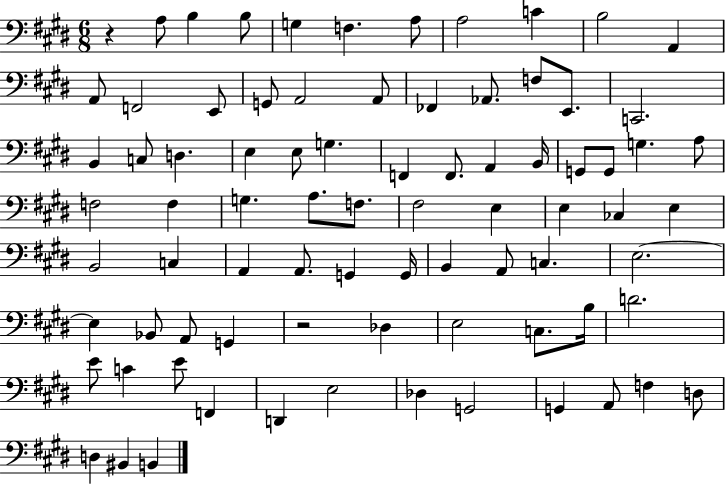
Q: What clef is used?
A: bass